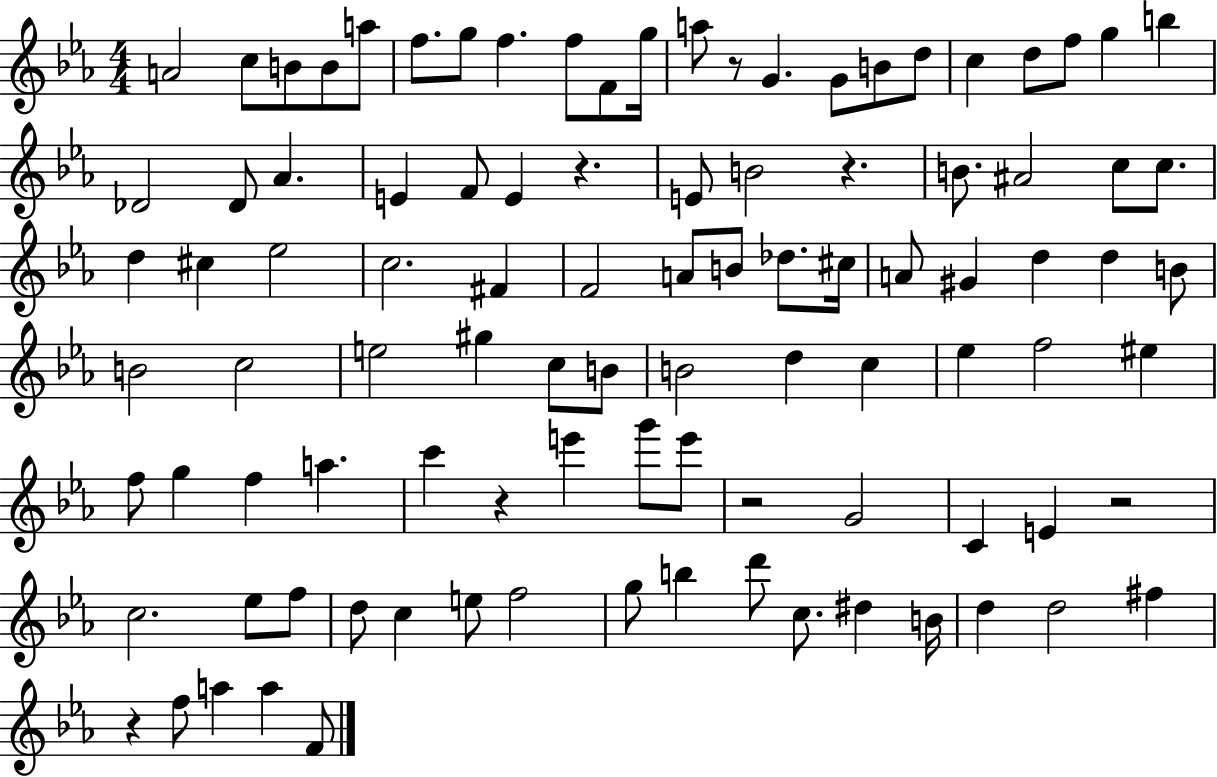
{
  \clef treble
  \numericTimeSignature
  \time 4/4
  \key ees \major
  a'2 c''8 b'8 b'8 a''8 | f''8. g''8 f''4. f''8 f'8 g''16 | a''8 r8 g'4. g'8 b'8 d''8 | c''4 d''8 f''8 g''4 b''4 | \break des'2 des'8 aes'4. | e'4 f'8 e'4 r4. | e'8 b'2 r4. | b'8. ais'2 c''8 c''8. | \break d''4 cis''4 ees''2 | c''2. fis'4 | f'2 a'8 b'8 des''8. cis''16 | a'8 gis'4 d''4 d''4 b'8 | \break b'2 c''2 | e''2 gis''4 c''8 b'8 | b'2 d''4 c''4 | ees''4 f''2 eis''4 | \break f''8 g''4 f''4 a''4. | c'''4 r4 e'''4 g'''8 e'''8 | r2 g'2 | c'4 e'4 r2 | \break c''2. ees''8 f''8 | d''8 c''4 e''8 f''2 | g''8 b''4 d'''8 c''8. dis''4 b'16 | d''4 d''2 fis''4 | \break r4 f''8 a''4 a''4 f'8 | \bar "|."
}